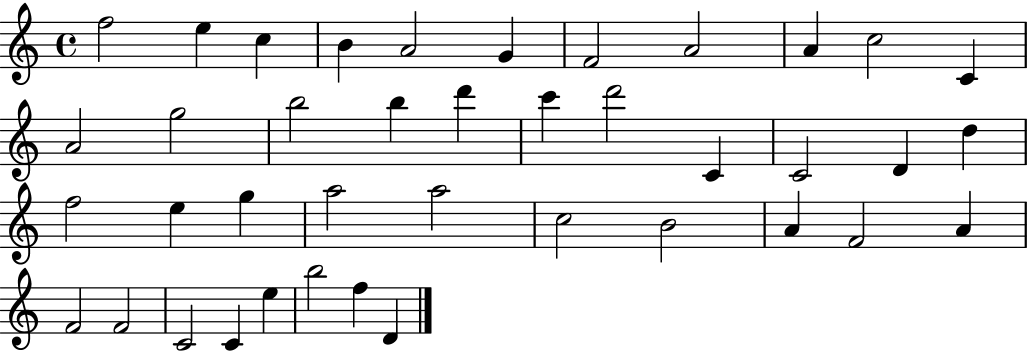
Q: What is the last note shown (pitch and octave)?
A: D4